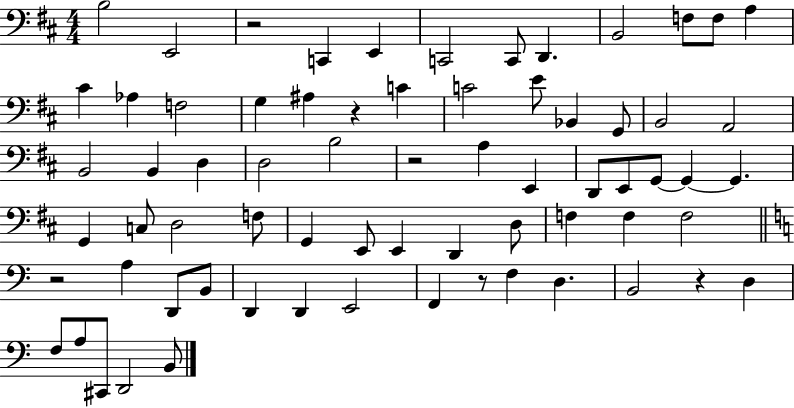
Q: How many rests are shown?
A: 6